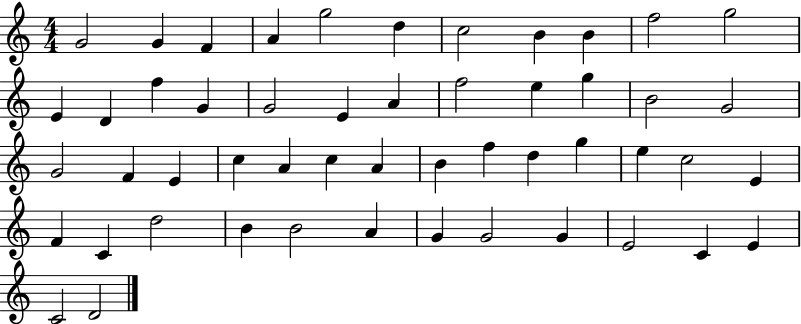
{
  \clef treble
  \numericTimeSignature
  \time 4/4
  \key c \major
  g'2 g'4 f'4 | a'4 g''2 d''4 | c''2 b'4 b'4 | f''2 g''2 | \break e'4 d'4 f''4 g'4 | g'2 e'4 a'4 | f''2 e''4 g''4 | b'2 g'2 | \break g'2 f'4 e'4 | c''4 a'4 c''4 a'4 | b'4 f''4 d''4 g''4 | e''4 c''2 e'4 | \break f'4 c'4 d''2 | b'4 b'2 a'4 | g'4 g'2 g'4 | e'2 c'4 e'4 | \break c'2 d'2 | \bar "|."
}